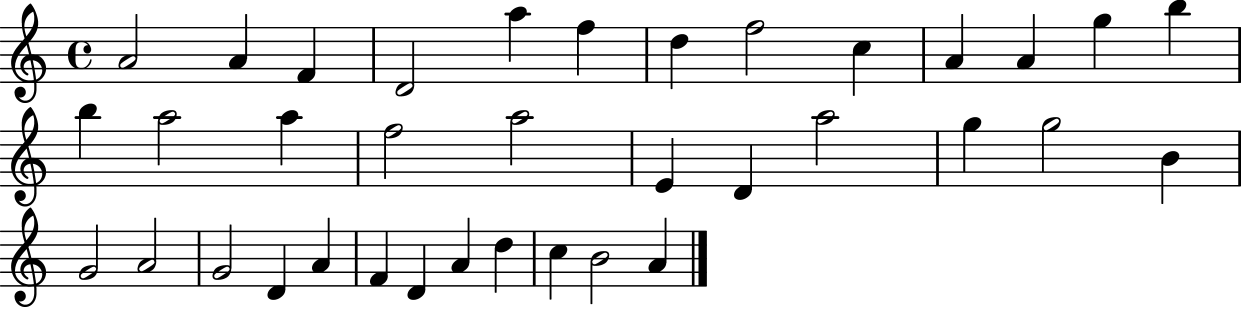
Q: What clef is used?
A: treble